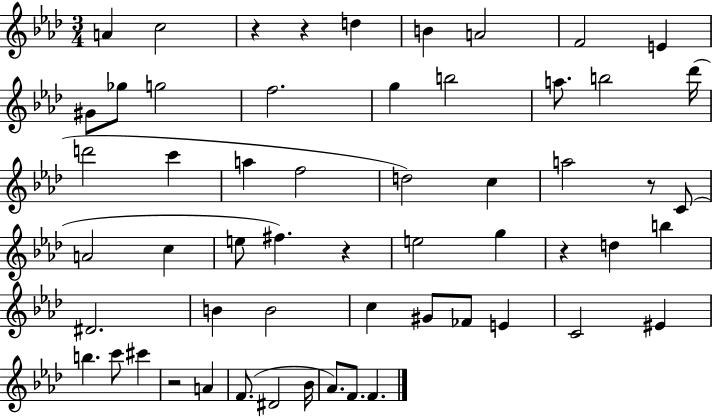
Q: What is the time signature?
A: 3/4